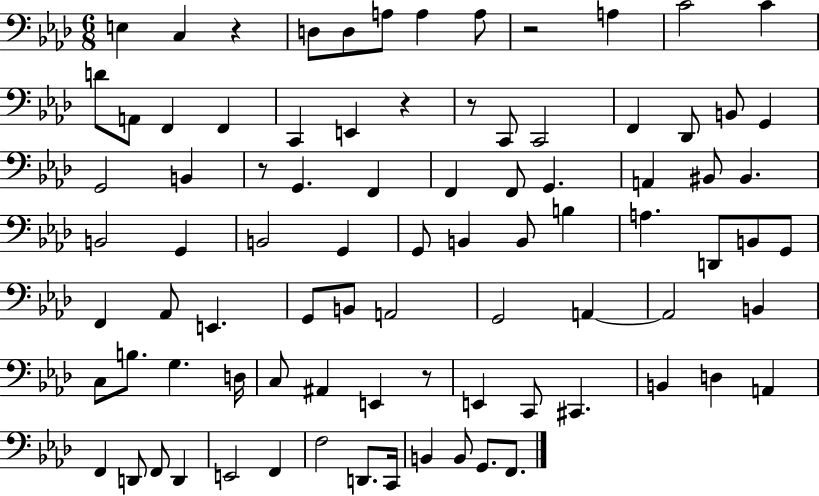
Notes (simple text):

E3/q C3/q R/q D3/e D3/e A3/e A3/q A3/e R/h A3/q C4/h C4/q D4/e A2/e F2/q F2/q C2/q E2/q R/q R/e C2/e C2/h F2/q Db2/e B2/e G2/q G2/h B2/q R/e G2/q. F2/q F2/q F2/e G2/q. A2/q B#2/e B#2/q. B2/h G2/q B2/h G2/q G2/e B2/q B2/e B3/q A3/q. D2/e B2/e G2/e F2/q Ab2/e E2/q. G2/e B2/e A2/h G2/h A2/q A2/h B2/q C3/e B3/e. G3/q. D3/s C3/e A#2/q E2/q R/e E2/q C2/e C#2/q. B2/q D3/q A2/q F2/q D2/e F2/e D2/q E2/h F2/q F3/h D2/e. C2/s B2/q B2/e G2/e. F2/e.